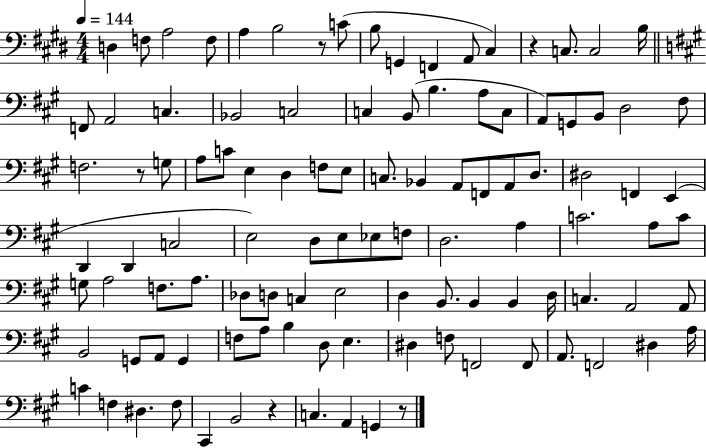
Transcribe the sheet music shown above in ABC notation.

X:1
T:
M:4/4
L:1/8
Q:1/4=144
K:E clef=bass
=D,2 =F, A,4 =F, | A,2 B,4 z (=C | B, =G,,2 =F,,2 A,, C,2) | z2 =C,3/2 =C,4 B,/2 ||
K:A clef=bass
=F,, A,,4 =C,3 | _B,,4 =C,4 | =C,2 (B,, B,3 A, =C, | A,,) =G,, B,, D,4 F, |
=F,6 z =G, | A, =C E,2 D,2 =F, E, | =C,3/2 _B,,2 A,, =F,, A,, D,3/2 | ^D,4 =F,,2 (E,,2 |
D,,2 D,,2 =C,4 | E,4) D, E, _E, =F, | D,6 A,2 | =C6 A, =C |
=G, A,4 =F,3/2 A,3/2 | _D, =D, =C,2 E,4 | D,2 B,,3/2 B,,2 B,,2 D,/2 | =C,3 A,,4 A,, |
B,,4 =G,, A,, =G,,2 | =F, A, B,2 D, E,3 | ^D,2 =F, =F,,4 =F,, | A,,3/2 =F,,4 ^D,2 A,/2 |
=C2 =F,2 ^D,3 =F, | C,,2 B,,4 z2 | =C,3 A,,2 =G,,2 z |]